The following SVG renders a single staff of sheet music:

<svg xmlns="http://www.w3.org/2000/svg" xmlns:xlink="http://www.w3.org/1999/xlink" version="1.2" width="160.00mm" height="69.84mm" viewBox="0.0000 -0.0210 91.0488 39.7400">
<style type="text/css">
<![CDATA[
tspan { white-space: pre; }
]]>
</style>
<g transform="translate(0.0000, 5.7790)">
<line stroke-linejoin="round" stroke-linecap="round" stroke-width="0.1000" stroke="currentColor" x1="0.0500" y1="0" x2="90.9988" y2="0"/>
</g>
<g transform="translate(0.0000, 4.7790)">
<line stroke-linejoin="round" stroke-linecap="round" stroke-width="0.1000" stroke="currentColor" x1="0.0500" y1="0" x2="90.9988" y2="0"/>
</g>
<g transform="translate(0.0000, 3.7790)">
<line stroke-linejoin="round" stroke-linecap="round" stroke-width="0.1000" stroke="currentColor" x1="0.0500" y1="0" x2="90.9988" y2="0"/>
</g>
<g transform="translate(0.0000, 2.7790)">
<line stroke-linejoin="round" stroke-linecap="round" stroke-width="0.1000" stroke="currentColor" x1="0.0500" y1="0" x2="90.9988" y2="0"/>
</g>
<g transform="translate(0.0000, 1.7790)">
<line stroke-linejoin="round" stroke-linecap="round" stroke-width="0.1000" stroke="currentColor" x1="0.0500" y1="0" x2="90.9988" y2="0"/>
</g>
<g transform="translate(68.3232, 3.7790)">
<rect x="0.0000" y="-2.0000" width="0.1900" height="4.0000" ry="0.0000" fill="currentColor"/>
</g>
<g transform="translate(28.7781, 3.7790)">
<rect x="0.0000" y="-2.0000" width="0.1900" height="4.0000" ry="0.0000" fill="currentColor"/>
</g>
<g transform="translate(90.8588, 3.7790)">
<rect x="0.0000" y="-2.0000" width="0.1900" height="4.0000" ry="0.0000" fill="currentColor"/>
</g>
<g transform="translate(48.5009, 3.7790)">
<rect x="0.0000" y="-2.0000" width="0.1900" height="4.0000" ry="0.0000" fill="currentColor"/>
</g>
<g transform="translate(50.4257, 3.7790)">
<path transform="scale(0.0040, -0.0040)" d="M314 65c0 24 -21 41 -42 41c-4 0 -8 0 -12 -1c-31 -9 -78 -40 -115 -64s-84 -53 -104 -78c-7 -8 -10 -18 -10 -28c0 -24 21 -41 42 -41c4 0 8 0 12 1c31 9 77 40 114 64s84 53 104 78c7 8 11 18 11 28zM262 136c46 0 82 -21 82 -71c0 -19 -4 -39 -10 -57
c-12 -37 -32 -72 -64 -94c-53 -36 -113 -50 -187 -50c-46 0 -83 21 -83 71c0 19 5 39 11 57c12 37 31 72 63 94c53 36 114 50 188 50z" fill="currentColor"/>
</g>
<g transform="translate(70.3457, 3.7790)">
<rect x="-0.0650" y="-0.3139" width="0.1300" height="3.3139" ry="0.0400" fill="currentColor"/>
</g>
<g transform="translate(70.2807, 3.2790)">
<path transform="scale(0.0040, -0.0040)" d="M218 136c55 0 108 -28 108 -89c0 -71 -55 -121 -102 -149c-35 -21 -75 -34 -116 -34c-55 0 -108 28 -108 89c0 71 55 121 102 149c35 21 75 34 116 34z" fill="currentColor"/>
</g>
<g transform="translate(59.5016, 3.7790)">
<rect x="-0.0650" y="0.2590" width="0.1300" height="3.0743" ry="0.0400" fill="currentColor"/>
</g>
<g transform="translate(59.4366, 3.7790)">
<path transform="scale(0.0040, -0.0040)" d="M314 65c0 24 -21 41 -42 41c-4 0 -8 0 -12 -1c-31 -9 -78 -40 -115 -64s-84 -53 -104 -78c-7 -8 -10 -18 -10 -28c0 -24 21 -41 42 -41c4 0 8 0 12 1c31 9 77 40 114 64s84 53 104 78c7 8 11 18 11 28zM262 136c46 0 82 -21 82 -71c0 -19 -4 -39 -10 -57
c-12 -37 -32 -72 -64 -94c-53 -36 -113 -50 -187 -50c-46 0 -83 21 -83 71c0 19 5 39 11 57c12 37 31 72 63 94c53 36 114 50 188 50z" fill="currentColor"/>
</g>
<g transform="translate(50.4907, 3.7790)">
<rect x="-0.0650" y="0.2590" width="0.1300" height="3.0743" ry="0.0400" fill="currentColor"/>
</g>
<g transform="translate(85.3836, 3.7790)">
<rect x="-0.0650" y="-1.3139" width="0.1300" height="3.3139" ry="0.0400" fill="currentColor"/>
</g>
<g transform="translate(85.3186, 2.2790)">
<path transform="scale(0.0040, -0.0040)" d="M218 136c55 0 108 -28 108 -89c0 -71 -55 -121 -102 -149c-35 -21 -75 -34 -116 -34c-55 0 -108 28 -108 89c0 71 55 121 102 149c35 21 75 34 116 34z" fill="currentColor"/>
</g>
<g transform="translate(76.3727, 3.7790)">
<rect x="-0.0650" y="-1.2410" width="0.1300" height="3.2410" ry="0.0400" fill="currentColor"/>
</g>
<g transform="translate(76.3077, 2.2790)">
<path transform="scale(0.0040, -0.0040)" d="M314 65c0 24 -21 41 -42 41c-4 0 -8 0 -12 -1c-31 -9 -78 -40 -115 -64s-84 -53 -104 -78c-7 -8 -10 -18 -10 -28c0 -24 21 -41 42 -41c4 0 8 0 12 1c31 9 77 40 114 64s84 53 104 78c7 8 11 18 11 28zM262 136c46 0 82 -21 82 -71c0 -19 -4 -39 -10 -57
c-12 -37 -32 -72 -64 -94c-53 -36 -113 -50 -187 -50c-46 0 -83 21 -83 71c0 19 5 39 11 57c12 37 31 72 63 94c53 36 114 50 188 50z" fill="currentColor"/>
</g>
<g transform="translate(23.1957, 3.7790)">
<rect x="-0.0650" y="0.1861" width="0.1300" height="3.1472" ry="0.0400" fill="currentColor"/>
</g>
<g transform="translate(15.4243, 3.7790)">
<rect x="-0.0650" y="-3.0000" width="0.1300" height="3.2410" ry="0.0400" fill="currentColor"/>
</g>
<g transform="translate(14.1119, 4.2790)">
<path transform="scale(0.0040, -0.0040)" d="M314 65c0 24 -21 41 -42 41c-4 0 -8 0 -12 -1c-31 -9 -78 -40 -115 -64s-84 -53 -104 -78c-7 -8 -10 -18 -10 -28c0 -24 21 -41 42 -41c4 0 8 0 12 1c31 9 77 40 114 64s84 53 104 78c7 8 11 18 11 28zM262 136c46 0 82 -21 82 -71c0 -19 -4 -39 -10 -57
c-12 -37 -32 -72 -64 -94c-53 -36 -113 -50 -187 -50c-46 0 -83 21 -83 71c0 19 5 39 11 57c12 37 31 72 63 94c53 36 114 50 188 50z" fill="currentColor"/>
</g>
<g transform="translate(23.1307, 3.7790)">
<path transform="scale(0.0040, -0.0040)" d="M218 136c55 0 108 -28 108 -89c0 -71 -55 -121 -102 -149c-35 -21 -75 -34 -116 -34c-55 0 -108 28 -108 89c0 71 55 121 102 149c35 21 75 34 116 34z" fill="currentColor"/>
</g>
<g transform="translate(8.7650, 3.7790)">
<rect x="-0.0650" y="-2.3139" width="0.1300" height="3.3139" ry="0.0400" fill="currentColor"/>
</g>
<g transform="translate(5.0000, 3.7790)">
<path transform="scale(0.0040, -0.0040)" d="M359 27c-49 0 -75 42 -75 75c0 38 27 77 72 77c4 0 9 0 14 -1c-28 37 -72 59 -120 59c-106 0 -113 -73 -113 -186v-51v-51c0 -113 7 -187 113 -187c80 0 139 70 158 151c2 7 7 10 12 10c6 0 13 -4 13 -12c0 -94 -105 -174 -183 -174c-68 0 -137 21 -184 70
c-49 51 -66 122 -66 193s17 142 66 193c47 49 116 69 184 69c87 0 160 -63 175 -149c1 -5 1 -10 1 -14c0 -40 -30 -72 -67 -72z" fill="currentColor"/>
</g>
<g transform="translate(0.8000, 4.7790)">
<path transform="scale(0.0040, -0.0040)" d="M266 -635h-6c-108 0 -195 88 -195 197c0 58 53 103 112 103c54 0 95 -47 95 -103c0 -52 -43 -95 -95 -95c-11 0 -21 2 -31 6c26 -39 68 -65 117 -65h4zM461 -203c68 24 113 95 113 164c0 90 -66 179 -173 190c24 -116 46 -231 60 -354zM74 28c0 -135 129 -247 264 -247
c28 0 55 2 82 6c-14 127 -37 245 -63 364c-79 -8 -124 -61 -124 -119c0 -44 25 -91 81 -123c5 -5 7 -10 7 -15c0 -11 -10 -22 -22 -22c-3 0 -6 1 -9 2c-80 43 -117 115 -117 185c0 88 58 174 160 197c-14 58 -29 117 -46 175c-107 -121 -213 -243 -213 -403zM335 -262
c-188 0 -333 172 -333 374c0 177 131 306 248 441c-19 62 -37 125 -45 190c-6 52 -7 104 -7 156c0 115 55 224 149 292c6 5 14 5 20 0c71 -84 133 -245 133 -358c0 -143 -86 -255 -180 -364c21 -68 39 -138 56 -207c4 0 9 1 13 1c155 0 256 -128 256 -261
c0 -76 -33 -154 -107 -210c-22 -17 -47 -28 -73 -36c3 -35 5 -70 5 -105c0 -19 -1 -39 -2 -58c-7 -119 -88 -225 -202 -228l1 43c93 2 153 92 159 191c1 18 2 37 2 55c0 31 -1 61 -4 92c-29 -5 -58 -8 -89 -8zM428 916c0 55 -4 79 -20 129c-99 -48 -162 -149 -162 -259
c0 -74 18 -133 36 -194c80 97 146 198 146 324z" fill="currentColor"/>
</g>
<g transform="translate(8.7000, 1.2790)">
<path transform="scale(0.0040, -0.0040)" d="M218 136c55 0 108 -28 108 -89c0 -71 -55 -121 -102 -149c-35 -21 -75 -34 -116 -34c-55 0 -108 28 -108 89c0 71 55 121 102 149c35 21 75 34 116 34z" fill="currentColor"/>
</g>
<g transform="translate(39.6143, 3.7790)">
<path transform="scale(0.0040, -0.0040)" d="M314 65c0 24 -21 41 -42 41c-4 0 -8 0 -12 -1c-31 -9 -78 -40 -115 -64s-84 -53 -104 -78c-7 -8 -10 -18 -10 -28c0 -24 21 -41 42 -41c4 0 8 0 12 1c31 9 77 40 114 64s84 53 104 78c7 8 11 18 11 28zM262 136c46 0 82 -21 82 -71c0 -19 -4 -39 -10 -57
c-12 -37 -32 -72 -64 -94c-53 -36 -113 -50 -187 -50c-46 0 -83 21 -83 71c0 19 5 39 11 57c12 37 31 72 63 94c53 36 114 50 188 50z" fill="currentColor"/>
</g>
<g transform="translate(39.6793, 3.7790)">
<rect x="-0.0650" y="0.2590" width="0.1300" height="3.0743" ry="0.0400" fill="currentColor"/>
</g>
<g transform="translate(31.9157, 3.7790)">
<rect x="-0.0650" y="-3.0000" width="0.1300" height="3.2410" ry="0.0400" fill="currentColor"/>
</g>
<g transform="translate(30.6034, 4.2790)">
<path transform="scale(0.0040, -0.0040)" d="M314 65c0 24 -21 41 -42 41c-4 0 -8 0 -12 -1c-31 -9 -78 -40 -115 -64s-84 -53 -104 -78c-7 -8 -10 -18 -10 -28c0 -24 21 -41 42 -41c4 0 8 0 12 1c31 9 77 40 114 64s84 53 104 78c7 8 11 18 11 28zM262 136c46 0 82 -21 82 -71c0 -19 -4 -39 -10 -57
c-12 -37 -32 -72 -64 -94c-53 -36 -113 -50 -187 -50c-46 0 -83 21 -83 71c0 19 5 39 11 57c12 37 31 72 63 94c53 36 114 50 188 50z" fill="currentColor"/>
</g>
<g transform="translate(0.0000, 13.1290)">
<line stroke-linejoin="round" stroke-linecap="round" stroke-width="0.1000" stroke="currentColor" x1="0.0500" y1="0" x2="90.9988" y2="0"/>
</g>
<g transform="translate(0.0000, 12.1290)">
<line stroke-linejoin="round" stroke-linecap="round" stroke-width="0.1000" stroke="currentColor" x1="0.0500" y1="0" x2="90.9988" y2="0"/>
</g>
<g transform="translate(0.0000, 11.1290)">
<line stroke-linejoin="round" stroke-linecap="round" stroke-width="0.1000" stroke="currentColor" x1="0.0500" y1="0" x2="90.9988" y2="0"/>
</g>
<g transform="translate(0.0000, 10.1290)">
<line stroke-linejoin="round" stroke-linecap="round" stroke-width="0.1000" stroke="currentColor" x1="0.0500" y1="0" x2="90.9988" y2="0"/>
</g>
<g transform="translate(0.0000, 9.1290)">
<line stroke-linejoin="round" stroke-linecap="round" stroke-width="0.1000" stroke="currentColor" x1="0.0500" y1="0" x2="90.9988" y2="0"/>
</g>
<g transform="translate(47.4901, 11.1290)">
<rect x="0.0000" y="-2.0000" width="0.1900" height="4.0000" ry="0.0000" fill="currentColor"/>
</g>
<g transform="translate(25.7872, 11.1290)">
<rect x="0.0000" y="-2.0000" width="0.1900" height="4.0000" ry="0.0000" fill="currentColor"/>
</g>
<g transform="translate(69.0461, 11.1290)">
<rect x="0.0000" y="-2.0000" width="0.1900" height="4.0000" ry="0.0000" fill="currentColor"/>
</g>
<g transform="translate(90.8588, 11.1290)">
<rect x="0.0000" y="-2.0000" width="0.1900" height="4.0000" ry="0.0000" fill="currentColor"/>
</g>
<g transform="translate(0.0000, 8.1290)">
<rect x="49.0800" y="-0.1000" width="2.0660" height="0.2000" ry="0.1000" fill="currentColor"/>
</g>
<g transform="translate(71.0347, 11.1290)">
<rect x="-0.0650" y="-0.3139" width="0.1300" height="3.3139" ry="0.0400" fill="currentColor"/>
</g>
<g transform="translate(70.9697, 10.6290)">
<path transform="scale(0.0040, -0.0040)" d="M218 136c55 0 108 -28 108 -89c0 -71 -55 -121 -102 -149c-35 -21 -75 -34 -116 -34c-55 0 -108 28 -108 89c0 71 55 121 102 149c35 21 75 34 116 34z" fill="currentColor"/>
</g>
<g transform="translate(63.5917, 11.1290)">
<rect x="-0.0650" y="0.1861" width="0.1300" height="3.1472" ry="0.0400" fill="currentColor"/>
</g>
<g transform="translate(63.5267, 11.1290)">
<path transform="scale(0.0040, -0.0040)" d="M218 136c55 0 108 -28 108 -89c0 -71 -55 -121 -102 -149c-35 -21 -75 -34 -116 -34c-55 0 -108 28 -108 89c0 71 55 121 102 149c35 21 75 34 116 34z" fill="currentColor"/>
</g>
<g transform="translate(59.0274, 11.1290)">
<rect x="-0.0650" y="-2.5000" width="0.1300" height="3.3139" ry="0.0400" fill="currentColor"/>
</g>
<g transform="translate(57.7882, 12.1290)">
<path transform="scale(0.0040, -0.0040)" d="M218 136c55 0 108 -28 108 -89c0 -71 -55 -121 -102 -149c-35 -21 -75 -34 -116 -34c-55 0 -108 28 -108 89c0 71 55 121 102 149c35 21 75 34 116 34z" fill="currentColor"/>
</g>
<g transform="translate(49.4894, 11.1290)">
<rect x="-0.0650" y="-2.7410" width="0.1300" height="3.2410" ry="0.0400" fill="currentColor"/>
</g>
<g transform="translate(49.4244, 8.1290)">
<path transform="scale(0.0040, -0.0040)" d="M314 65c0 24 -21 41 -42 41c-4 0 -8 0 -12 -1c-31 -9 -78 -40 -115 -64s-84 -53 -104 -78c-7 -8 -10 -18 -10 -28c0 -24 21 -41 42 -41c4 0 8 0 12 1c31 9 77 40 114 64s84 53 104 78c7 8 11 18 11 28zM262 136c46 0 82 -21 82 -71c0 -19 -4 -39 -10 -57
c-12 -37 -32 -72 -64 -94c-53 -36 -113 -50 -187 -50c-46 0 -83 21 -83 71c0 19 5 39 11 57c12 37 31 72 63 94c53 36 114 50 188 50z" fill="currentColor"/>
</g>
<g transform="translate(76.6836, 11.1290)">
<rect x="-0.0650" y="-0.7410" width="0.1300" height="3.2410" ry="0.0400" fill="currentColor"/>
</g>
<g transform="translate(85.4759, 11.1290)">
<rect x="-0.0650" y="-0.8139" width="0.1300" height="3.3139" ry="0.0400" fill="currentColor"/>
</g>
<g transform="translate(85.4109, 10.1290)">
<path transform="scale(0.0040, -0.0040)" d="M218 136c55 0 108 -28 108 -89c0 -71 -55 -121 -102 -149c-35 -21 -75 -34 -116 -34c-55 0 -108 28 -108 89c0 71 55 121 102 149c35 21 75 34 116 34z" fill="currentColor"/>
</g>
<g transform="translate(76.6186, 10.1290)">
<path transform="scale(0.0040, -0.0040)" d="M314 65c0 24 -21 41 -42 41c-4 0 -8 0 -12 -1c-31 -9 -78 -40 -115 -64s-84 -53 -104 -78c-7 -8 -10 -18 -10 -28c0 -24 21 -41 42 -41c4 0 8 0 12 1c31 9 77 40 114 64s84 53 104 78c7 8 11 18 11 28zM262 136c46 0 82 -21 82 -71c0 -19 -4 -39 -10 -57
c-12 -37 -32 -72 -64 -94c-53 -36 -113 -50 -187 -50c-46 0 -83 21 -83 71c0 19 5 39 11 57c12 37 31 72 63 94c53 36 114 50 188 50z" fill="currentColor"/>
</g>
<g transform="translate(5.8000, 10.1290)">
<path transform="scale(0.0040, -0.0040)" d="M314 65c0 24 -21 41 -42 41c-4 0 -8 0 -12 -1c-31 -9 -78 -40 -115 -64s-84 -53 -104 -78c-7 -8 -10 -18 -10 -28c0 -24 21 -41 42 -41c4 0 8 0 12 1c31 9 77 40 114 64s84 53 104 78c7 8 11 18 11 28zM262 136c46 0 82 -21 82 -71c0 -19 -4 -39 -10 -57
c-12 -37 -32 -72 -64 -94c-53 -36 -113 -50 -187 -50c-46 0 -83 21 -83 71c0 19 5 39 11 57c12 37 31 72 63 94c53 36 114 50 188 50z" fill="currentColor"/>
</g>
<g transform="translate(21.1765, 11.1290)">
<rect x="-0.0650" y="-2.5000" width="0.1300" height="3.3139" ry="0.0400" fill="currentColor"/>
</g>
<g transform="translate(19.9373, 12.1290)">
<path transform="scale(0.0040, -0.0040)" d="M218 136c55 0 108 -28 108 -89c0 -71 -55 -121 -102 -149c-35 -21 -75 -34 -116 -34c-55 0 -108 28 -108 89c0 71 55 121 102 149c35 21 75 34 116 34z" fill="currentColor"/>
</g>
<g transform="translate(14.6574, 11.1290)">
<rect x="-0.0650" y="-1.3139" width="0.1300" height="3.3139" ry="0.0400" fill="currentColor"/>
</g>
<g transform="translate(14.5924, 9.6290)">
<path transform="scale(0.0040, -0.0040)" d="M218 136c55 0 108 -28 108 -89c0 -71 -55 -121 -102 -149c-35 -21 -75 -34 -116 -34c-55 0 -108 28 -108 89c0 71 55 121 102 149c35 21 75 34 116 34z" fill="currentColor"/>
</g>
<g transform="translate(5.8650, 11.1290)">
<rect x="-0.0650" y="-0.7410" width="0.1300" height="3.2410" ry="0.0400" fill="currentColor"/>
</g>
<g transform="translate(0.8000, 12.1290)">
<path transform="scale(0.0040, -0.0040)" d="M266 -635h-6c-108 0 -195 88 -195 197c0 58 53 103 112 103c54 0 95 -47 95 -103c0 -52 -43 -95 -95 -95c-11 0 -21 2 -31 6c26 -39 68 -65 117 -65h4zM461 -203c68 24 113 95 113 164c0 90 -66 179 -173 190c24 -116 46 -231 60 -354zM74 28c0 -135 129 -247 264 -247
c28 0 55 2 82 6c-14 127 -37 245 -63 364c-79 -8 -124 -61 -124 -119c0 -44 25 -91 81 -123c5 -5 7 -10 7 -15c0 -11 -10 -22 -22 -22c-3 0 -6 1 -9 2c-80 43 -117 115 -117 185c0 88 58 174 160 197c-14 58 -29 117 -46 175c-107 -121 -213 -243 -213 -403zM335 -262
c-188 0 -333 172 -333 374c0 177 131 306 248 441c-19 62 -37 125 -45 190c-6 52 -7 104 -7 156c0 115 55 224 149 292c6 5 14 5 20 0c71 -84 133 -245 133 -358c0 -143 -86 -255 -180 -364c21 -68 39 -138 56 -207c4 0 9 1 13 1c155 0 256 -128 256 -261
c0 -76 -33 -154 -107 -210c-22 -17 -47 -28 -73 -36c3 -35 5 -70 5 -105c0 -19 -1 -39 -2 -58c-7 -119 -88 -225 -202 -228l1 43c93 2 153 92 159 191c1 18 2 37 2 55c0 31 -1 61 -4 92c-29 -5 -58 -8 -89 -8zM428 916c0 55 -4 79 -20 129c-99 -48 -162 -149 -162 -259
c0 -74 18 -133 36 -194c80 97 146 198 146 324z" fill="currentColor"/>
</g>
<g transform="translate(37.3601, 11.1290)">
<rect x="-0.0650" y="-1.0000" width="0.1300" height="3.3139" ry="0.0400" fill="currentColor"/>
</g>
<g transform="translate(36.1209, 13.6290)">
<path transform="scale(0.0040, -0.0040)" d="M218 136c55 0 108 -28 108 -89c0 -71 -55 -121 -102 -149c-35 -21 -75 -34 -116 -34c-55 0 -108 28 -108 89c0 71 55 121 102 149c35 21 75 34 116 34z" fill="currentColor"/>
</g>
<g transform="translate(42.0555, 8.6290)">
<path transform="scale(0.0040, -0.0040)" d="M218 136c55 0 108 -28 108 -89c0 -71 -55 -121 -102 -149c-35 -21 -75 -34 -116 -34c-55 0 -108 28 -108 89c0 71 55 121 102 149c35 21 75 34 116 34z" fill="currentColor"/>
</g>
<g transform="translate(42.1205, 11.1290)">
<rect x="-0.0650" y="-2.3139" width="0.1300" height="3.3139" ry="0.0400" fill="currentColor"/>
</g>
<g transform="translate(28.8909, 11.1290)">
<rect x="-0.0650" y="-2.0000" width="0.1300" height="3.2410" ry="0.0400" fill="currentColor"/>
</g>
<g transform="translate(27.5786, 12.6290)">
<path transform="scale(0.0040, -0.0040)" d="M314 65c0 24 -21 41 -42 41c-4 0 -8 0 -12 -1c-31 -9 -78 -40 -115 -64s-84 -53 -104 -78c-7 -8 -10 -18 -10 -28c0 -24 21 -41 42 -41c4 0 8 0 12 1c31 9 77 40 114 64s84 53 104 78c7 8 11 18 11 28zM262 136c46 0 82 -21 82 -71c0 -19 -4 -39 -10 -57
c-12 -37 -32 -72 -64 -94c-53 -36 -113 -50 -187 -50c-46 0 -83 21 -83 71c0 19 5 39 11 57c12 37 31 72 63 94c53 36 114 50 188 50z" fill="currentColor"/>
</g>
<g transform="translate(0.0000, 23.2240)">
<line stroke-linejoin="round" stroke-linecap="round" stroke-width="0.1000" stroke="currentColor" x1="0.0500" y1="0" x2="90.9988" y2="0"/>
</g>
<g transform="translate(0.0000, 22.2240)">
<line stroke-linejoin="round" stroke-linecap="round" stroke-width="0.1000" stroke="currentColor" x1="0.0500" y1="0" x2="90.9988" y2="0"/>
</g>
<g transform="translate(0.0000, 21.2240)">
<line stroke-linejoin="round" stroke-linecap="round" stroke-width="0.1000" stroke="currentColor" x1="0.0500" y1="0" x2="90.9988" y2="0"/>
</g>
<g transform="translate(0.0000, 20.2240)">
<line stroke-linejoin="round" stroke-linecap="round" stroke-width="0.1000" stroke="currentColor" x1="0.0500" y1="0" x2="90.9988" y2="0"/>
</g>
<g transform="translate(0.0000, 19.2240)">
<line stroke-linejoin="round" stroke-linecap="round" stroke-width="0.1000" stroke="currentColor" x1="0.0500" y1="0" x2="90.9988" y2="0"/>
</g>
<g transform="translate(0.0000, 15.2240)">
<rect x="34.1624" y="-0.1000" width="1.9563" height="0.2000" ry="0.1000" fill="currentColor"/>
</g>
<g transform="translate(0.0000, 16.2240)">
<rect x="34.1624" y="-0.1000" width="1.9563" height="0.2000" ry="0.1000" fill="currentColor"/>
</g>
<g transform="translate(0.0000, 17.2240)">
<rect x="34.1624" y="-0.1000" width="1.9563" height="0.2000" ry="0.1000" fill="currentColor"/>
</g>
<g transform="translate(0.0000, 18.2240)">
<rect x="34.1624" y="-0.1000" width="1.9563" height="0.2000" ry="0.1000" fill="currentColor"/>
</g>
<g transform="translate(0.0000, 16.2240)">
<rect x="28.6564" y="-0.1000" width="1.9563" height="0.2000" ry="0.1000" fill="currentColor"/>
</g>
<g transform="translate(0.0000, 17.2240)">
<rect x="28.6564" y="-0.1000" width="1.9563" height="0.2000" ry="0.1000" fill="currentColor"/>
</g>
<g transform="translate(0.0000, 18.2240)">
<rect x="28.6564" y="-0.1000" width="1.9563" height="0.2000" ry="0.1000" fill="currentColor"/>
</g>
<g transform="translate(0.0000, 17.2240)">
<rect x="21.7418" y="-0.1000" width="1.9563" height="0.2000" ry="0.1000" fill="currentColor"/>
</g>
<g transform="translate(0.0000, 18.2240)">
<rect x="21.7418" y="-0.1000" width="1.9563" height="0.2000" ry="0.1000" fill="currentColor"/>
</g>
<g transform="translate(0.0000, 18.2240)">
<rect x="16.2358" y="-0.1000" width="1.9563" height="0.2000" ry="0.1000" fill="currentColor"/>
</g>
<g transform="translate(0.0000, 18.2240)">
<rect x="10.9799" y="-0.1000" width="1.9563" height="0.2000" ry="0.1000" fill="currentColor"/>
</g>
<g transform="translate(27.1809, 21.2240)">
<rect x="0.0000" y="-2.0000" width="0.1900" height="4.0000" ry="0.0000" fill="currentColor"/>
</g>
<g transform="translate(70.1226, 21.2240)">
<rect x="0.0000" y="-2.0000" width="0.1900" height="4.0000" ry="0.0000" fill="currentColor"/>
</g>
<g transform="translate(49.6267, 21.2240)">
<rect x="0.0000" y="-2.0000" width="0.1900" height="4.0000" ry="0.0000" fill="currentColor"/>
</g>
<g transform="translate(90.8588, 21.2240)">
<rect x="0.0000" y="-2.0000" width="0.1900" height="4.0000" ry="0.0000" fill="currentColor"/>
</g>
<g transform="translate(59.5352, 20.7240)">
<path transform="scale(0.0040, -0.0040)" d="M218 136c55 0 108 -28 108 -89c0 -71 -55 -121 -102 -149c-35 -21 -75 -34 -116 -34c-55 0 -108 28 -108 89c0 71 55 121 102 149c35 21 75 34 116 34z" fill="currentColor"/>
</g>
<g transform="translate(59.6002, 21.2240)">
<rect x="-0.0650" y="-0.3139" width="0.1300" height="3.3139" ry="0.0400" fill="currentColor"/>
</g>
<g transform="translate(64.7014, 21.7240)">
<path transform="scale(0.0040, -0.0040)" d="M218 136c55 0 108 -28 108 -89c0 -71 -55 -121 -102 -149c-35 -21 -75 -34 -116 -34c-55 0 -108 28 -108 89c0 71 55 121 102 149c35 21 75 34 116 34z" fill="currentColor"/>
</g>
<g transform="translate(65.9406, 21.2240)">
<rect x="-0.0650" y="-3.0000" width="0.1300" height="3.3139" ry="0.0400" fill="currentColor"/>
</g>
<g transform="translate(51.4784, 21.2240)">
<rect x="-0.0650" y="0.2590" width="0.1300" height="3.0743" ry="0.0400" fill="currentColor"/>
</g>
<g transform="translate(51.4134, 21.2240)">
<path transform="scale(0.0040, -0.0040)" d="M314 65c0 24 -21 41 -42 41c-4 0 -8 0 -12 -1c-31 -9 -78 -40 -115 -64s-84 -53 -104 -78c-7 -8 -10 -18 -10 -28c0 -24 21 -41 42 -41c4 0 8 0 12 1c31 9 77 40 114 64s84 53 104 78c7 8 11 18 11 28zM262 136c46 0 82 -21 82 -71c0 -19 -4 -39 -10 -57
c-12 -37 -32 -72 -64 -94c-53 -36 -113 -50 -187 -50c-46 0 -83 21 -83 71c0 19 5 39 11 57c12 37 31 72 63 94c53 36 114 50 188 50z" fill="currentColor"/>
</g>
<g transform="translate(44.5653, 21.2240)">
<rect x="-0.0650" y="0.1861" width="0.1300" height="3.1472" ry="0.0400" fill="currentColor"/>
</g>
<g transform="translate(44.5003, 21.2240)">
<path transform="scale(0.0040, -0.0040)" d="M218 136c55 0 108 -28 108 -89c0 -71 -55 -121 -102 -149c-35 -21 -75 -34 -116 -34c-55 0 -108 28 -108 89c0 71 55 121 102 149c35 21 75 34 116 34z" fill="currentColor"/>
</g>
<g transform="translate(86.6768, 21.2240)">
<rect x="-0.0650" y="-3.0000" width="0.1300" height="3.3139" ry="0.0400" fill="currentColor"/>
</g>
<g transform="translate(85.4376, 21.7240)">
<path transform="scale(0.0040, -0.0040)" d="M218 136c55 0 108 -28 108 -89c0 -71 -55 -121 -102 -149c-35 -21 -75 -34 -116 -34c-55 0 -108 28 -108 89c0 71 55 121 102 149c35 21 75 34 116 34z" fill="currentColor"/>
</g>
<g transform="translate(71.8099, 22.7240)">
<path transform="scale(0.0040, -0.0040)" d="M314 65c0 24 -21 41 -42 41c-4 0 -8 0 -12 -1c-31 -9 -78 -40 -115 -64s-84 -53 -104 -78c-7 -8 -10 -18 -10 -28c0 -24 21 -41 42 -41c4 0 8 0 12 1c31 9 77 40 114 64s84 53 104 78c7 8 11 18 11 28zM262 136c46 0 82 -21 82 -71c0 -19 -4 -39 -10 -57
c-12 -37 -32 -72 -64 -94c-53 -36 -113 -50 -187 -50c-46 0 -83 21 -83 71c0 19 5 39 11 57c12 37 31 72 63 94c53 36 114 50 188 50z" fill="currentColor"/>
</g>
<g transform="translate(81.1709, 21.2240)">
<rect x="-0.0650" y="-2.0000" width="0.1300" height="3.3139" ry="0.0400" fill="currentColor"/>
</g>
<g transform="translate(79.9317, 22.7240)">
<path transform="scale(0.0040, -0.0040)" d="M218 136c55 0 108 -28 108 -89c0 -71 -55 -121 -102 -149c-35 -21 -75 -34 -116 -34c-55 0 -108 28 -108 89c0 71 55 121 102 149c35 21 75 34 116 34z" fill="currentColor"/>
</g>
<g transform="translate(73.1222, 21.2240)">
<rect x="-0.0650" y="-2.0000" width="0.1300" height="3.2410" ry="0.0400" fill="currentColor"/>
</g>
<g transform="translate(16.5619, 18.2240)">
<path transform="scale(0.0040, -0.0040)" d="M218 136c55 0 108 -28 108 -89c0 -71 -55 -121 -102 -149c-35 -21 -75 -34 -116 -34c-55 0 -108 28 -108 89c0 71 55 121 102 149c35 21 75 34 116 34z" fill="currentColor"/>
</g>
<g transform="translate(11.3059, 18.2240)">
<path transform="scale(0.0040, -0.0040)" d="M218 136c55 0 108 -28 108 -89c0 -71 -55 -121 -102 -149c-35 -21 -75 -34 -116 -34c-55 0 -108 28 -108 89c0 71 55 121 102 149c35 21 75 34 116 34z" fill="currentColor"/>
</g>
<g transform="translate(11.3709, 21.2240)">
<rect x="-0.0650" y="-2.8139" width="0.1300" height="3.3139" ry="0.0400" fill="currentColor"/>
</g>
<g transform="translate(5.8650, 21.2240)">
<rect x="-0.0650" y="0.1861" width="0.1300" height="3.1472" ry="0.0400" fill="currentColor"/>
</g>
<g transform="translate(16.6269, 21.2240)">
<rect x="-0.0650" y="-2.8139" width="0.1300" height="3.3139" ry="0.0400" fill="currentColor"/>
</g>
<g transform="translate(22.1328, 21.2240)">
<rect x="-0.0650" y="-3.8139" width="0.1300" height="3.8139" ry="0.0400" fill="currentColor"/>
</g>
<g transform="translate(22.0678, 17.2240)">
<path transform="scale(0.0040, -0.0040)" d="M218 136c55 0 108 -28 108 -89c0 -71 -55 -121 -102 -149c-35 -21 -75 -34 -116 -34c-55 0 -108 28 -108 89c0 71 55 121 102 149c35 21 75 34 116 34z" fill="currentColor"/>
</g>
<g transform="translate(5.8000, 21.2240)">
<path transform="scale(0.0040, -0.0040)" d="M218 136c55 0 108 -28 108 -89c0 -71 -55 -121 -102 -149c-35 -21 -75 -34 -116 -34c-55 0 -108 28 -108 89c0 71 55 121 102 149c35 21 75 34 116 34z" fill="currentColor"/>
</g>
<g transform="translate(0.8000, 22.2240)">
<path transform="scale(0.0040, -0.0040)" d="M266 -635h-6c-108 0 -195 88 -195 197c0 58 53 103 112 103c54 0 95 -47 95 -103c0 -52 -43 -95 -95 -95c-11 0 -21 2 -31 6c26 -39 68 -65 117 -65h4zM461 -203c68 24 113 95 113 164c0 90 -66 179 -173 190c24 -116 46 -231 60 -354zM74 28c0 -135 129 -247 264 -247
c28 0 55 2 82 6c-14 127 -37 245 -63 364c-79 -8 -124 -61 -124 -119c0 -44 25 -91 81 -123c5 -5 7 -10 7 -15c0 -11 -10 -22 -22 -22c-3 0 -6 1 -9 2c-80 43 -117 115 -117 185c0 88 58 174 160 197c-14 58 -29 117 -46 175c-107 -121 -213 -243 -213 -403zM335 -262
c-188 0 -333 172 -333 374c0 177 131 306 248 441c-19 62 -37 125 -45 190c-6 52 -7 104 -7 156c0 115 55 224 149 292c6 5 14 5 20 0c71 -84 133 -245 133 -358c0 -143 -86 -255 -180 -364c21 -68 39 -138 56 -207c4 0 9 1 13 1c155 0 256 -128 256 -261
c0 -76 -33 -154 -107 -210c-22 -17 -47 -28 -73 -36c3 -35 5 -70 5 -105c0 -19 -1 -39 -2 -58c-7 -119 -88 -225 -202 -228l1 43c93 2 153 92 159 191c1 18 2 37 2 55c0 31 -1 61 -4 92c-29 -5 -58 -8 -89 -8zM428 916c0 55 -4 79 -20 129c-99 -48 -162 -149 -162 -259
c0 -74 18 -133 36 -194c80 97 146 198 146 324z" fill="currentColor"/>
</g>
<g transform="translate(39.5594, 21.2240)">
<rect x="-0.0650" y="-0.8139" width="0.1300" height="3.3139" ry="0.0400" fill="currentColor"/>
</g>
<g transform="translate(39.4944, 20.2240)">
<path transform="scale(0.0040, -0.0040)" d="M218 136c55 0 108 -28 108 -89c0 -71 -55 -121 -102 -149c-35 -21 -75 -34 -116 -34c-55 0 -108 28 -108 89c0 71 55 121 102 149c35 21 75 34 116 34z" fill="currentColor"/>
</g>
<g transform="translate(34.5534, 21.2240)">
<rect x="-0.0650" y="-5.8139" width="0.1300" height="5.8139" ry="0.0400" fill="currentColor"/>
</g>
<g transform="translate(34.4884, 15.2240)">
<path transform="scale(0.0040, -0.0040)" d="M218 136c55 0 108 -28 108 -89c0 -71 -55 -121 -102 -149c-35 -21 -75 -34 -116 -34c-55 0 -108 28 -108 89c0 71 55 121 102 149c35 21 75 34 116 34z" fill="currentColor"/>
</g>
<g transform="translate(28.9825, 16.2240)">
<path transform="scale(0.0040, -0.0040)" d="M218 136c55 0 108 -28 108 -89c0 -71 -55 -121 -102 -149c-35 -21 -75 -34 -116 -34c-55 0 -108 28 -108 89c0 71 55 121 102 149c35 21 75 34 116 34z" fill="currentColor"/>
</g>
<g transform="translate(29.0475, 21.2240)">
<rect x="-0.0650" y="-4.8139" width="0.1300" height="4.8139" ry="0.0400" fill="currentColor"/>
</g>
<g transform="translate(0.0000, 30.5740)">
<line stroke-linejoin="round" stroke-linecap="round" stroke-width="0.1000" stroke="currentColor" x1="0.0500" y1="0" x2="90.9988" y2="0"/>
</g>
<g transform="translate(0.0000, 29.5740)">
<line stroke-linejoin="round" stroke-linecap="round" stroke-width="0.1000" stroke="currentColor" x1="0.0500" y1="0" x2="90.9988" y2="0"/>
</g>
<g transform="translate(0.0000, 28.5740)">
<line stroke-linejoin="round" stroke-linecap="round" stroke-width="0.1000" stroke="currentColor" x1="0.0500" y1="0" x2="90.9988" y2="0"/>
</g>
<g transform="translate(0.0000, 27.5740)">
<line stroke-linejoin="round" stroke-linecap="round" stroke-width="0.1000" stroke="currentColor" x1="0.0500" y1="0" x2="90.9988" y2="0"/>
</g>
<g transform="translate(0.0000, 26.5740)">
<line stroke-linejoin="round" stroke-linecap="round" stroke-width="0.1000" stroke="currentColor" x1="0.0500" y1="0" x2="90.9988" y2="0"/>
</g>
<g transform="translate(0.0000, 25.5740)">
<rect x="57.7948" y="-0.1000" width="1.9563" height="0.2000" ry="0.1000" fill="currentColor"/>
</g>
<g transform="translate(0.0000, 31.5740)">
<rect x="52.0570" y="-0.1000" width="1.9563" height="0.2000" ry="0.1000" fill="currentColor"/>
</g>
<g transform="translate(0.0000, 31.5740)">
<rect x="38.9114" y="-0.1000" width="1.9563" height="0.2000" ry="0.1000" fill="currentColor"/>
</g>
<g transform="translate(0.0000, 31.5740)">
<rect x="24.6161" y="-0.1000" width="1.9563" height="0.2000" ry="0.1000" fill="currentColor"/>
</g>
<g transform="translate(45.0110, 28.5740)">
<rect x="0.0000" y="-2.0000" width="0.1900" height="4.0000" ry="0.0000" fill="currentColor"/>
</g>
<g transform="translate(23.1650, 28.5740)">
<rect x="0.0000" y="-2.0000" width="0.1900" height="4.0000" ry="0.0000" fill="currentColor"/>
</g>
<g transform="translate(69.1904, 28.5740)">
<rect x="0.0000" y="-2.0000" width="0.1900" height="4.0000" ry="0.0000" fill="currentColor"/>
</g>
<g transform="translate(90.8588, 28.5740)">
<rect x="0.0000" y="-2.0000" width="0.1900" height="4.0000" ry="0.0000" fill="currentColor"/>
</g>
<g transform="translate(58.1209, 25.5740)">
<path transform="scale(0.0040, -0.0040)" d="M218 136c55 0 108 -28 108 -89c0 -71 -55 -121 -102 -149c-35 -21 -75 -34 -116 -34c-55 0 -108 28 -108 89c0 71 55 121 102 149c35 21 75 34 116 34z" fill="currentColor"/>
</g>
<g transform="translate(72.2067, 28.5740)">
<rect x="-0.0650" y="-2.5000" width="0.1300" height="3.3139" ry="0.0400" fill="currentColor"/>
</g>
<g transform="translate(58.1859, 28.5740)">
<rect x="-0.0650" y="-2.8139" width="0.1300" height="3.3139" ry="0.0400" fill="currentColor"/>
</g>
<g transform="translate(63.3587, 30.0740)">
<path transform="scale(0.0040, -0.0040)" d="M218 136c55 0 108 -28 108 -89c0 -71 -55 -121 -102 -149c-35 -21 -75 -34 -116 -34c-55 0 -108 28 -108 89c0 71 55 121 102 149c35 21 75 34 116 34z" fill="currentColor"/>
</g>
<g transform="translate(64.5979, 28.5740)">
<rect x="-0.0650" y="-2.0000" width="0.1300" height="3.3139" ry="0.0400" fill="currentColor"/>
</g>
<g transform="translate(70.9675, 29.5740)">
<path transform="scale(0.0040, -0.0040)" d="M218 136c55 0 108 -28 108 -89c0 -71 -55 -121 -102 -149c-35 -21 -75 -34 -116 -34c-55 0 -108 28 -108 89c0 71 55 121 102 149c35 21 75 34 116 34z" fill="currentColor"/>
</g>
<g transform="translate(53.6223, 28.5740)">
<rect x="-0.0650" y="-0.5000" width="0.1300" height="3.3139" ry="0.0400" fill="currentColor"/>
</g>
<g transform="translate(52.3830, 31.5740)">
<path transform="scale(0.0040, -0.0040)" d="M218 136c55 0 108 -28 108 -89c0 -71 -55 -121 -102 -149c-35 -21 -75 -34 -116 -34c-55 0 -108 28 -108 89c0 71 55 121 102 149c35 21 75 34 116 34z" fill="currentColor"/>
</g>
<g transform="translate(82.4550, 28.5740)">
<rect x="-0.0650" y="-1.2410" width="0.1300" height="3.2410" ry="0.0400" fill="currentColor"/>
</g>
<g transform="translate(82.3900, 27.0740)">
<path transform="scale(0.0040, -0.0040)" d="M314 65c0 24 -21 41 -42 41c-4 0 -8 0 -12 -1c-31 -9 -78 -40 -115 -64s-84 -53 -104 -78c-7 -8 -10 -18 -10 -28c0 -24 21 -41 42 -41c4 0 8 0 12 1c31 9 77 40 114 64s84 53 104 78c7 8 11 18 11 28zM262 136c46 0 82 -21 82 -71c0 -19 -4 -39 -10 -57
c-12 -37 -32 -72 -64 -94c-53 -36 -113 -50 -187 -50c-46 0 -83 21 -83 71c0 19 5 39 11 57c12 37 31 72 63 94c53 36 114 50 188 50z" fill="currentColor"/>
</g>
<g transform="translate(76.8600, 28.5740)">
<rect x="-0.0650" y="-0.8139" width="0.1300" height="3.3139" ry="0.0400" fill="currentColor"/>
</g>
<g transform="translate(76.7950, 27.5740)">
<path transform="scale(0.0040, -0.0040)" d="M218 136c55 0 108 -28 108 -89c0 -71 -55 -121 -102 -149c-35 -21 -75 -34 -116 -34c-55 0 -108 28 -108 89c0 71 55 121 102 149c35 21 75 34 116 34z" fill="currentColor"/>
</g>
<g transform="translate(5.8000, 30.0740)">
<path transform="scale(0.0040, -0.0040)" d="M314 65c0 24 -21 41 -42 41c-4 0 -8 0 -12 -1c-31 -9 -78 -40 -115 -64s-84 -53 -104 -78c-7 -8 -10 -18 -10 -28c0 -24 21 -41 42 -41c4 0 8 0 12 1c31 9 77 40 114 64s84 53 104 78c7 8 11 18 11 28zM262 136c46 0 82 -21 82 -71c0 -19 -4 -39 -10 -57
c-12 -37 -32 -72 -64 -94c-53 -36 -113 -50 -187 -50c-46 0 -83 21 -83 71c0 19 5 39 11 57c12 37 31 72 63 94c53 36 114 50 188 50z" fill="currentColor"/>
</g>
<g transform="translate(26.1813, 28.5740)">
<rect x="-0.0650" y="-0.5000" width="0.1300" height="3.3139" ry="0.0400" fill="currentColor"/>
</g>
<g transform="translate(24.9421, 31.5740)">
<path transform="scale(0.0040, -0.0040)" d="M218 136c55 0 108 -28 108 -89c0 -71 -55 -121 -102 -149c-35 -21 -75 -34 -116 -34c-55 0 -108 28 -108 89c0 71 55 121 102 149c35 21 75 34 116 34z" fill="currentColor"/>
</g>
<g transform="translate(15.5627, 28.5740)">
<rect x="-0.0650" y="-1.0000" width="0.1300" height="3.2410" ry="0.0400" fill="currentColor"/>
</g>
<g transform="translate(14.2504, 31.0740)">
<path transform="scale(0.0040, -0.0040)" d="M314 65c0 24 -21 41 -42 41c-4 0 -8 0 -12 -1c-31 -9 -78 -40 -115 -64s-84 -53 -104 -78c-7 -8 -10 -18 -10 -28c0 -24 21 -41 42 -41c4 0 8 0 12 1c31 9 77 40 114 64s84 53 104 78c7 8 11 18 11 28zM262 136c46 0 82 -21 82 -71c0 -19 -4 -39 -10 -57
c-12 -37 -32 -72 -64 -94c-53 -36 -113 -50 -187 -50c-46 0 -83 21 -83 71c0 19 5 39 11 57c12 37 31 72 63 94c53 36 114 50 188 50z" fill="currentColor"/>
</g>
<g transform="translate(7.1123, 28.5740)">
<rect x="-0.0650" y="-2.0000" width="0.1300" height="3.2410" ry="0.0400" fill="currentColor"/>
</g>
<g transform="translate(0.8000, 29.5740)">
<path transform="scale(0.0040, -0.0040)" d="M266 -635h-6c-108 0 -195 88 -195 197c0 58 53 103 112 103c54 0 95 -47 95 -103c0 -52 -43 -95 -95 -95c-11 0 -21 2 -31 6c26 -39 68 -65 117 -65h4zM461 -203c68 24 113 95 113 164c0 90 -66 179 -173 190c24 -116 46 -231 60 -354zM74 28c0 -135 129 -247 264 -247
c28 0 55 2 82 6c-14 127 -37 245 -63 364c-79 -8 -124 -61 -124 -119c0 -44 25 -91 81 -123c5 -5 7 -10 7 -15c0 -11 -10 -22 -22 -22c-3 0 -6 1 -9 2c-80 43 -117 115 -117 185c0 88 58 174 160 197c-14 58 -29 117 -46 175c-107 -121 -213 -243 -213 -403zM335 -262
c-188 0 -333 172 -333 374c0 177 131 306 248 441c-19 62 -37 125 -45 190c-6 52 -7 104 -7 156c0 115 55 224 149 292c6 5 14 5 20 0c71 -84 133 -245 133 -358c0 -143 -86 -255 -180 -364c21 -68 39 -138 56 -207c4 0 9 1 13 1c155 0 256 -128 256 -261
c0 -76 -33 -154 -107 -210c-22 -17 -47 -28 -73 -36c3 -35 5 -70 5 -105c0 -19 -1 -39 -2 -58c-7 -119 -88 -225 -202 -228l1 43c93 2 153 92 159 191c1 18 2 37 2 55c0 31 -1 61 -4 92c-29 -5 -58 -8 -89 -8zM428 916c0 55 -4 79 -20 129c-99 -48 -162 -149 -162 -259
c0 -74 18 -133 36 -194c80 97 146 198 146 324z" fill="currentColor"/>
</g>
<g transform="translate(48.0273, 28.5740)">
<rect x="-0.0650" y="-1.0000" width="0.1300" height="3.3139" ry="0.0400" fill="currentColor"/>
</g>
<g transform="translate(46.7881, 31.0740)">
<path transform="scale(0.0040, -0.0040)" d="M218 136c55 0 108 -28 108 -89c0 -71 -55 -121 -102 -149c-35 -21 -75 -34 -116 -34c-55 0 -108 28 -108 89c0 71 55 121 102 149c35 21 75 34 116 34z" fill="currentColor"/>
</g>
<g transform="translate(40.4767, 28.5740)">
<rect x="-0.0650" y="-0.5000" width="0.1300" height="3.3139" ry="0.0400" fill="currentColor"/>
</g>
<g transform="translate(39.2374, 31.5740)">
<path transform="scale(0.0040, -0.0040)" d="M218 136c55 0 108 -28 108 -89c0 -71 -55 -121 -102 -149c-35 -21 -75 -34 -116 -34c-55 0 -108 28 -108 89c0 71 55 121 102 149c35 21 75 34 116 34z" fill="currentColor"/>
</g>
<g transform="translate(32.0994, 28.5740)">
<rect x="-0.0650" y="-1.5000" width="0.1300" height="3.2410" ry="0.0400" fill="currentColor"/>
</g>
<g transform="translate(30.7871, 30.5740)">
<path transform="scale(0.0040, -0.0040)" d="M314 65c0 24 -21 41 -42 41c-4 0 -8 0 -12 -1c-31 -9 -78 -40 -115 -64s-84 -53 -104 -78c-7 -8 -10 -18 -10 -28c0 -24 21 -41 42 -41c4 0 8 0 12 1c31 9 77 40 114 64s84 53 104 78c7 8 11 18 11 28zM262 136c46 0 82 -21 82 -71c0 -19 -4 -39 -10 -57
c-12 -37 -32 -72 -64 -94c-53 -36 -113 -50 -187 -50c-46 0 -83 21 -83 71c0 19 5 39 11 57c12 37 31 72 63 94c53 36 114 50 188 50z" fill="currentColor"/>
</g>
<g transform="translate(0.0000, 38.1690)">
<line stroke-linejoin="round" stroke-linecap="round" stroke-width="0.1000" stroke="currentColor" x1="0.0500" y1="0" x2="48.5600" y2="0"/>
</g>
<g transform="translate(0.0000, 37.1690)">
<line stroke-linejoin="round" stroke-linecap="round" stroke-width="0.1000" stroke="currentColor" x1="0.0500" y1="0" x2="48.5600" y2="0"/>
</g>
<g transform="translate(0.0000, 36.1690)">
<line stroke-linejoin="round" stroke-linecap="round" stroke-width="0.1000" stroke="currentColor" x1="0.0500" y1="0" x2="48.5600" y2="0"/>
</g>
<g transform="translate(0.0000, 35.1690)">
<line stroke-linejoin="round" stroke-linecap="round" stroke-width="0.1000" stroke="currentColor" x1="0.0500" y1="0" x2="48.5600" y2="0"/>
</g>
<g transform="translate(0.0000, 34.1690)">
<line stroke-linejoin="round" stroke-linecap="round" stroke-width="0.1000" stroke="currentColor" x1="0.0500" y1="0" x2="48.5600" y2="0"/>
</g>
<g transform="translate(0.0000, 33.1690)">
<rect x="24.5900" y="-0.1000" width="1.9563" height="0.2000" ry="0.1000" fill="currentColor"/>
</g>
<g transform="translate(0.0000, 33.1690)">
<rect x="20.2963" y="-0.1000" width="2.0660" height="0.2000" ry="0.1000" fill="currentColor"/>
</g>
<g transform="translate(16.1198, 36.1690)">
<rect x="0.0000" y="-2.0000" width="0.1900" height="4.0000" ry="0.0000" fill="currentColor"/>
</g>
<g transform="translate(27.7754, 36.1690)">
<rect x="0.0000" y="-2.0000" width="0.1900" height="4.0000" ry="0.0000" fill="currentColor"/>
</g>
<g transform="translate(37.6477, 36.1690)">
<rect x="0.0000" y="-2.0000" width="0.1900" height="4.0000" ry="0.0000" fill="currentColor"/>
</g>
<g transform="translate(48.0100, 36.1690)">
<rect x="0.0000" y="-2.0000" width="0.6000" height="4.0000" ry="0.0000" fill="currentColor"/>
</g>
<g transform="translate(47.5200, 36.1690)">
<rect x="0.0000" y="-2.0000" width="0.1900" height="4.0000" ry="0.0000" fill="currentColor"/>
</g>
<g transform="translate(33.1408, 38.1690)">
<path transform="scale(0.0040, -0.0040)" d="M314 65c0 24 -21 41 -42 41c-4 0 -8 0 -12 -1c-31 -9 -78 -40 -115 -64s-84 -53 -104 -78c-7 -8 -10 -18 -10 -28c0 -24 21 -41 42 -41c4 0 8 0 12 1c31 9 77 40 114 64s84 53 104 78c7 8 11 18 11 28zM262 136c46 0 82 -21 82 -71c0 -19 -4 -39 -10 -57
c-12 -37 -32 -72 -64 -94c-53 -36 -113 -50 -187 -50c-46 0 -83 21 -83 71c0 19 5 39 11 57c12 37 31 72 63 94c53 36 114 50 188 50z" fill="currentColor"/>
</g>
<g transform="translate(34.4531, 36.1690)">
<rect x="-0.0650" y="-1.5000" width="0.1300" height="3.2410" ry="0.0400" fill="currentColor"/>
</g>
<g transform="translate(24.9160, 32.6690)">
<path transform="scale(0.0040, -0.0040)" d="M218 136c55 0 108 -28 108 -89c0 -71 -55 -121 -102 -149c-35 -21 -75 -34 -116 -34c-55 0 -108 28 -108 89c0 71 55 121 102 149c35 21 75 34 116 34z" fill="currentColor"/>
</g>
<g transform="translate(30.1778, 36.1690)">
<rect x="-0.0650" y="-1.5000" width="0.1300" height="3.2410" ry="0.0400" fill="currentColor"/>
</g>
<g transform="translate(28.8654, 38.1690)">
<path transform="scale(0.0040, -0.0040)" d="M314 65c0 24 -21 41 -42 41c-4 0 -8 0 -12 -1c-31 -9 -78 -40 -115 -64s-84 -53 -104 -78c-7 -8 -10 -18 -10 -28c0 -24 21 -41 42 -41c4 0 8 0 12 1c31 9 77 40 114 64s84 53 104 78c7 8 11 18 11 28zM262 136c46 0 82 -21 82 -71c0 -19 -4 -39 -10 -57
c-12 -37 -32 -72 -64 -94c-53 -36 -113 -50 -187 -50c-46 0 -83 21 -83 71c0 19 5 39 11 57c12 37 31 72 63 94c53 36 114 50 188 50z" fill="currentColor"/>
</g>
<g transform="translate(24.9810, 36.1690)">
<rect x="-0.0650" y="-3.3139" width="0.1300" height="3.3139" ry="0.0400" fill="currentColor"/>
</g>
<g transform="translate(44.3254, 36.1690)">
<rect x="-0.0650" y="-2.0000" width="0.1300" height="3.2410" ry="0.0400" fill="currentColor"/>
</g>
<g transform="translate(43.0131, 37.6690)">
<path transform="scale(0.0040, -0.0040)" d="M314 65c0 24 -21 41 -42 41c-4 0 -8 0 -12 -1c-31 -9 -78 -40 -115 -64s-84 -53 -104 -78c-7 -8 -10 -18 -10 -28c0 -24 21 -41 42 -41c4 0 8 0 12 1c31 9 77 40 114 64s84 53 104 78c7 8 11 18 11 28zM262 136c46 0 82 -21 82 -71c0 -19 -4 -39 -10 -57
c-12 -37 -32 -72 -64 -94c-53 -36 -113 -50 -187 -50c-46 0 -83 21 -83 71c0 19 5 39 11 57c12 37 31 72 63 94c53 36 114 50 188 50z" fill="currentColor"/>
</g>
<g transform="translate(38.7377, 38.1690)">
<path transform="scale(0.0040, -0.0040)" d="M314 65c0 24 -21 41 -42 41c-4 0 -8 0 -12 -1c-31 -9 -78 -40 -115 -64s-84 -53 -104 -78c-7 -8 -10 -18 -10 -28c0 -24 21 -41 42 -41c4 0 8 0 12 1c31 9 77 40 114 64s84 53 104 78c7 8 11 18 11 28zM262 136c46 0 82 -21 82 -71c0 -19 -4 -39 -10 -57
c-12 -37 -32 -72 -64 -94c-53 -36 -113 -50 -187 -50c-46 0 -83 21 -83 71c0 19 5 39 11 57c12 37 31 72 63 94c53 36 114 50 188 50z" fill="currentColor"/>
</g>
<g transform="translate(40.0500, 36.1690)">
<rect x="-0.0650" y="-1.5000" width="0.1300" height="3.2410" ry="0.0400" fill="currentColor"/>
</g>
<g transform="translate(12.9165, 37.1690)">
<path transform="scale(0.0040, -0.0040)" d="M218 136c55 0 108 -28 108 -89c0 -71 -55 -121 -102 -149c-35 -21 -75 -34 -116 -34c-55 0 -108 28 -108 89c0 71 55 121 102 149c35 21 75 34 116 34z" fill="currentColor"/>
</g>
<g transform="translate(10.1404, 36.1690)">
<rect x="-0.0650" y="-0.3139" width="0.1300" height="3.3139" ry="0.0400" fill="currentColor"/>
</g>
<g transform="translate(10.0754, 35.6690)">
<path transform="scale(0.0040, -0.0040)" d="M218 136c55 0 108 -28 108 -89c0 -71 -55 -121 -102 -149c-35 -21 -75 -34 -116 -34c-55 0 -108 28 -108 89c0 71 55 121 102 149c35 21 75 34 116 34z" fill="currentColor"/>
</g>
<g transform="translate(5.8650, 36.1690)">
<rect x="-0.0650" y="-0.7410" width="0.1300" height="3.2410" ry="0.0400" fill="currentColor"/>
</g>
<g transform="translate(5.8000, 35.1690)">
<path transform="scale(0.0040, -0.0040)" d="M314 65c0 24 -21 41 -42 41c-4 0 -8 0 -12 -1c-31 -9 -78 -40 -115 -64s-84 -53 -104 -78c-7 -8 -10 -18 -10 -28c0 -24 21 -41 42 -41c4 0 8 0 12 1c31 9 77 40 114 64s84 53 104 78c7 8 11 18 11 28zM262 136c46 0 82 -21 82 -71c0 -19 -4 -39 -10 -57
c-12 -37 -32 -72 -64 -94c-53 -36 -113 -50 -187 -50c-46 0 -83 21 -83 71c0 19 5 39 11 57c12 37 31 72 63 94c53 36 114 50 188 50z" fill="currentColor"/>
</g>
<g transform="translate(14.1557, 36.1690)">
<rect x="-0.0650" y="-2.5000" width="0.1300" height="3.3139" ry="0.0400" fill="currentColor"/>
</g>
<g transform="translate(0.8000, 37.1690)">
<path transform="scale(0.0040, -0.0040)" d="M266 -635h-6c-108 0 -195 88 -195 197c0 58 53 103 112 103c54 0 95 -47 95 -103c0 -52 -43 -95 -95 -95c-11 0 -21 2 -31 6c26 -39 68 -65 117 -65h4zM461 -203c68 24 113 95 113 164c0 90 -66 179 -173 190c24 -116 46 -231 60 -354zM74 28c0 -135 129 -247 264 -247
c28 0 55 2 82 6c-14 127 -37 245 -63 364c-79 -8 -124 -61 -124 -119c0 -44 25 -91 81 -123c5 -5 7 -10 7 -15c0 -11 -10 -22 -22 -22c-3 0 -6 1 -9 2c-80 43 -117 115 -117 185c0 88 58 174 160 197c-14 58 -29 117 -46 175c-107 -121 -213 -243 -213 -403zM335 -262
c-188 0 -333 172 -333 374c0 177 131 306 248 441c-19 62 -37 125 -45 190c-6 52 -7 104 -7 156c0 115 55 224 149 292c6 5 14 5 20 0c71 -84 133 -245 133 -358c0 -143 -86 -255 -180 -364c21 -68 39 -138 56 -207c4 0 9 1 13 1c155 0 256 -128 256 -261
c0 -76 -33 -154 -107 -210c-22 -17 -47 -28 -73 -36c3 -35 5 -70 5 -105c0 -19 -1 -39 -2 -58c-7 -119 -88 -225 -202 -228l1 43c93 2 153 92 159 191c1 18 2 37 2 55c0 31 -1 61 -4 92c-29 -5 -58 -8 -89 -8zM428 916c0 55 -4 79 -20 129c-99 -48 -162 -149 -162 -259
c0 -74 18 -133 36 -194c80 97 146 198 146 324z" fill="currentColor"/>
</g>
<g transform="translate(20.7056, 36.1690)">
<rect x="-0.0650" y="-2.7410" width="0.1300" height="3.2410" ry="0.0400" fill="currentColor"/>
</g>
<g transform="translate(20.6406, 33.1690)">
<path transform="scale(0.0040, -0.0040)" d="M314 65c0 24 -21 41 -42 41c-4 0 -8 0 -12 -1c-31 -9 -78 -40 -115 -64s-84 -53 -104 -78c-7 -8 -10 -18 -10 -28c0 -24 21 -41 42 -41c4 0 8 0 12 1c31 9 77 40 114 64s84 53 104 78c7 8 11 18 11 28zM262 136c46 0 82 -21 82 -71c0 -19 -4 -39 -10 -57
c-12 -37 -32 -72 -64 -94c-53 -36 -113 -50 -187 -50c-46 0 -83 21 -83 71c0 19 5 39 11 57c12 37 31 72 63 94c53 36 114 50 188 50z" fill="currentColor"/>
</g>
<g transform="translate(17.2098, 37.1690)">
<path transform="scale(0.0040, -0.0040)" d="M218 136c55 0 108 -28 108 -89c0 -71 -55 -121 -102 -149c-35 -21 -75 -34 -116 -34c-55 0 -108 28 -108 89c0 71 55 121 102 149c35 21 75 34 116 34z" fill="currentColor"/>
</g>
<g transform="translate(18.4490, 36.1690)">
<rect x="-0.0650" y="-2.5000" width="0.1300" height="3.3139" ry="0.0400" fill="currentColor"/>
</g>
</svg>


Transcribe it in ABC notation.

X:1
T:
M:C
L:1/8
K:C
g2 A4 B2 | A4 B4 | B4 B4 | c2 e4 e2 |
d4 e2 G2 | F4 D2 g2 | a4 G2 B2 | c2 d4 d2 |
B2 a2 a2 c'2 | e'2 g'2 d2 B2 | B4 c2 A2 | F4 F2 A2 |
F4 D4 | C2 E4 C2 | D2 C2 a2 F2 | G2 d2 e4 |
d4 c2 G2 | G2 a4 b2 | E4 E4 | E4 F4 |]